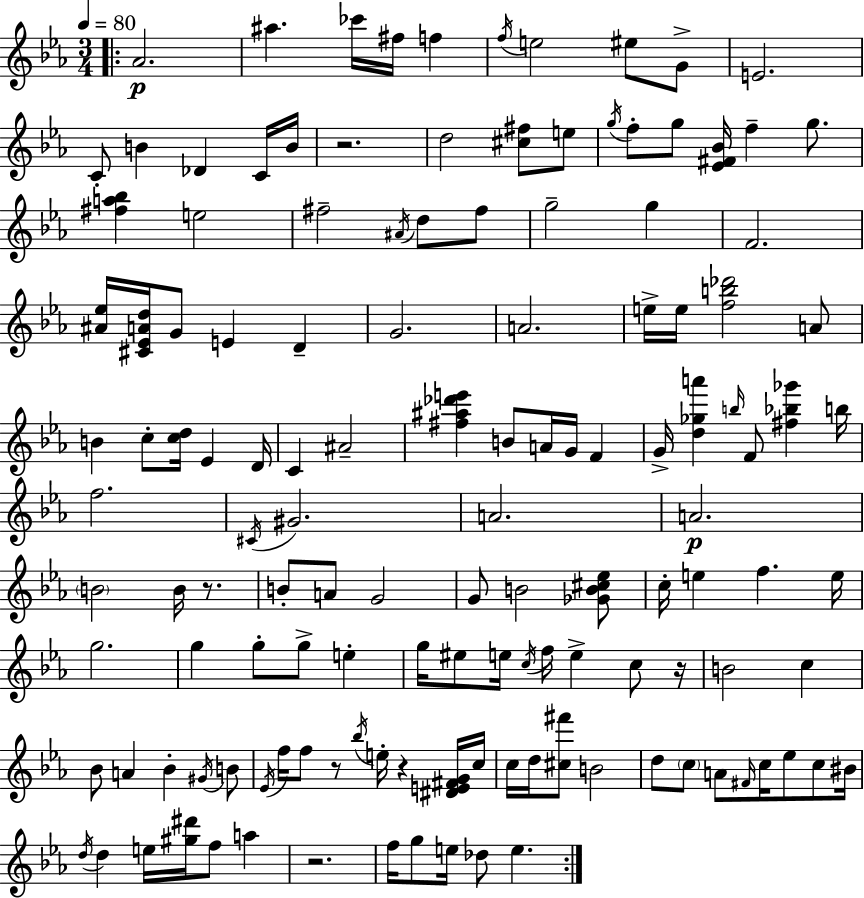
Ab4/h. A#5/q. Cb6/s F#5/s F5/q {F5/s} E5/h E#5/e G4/e E4/h. C4/e B4/q Db4/q C4/s B4/s R/h. D5/h [C#5,F#5]/e E5/e {G5/s} F5/e G5/e [Eb4,F#4,Bb4]/s F5/q G5/e. [F#5,A5,Bb5]/q E5/h F#5/h {A#4/s} D5/e F#5/e G5/h G5/q F4/h. [A#4,Eb5]/s [C#4,Eb4,A4,D5]/s G4/e E4/q D4/q G4/h. A4/h. E5/s E5/s [F5,B5,Db6]/h A4/e B4/q C5/e [C5,D5]/s Eb4/q D4/s C4/q A#4/h [F#5,A#5,Db6,E6]/q B4/e A4/s G4/s F4/q G4/s [D5,Gb5,A6]/q {B5/s} F4/e [F#5,Bb5,Gb6]/q B5/s F5/h. {C#4/s} G#4/h. A4/h. A4/h. B4/h B4/s R/e. B4/e A4/e G4/h G4/e B4/h [Gb4,B4,C#5,Eb5]/e C5/s E5/q F5/q. E5/s G5/h. G5/q G5/e G5/e E5/q G5/s E#5/e E5/s {C5/s} F5/s E5/q C5/e R/s B4/h C5/q Bb4/e A4/q Bb4/q {G#4/s} B4/e {Eb4/s} F5/s F5/e R/e {Bb5/s} E5/s R/q [D#4,E4,F#4,G4]/s C5/s C5/s D5/s [C#5,F#6]/e B4/h D5/e C5/e A4/e {F#4/s} C5/s Eb5/e C5/e B#4/s {D5/s} D5/q E5/s [G#5,D#6]/s F5/e A5/q R/h. F5/s G5/e E5/s Db5/e E5/q.